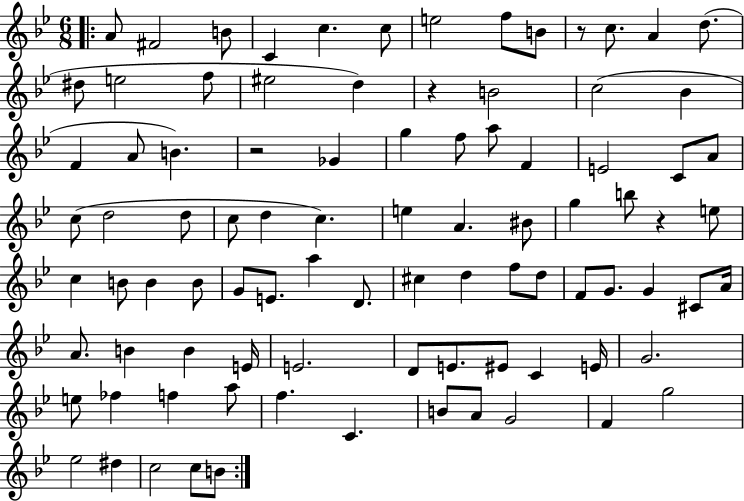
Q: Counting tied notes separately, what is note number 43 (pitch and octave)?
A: E5